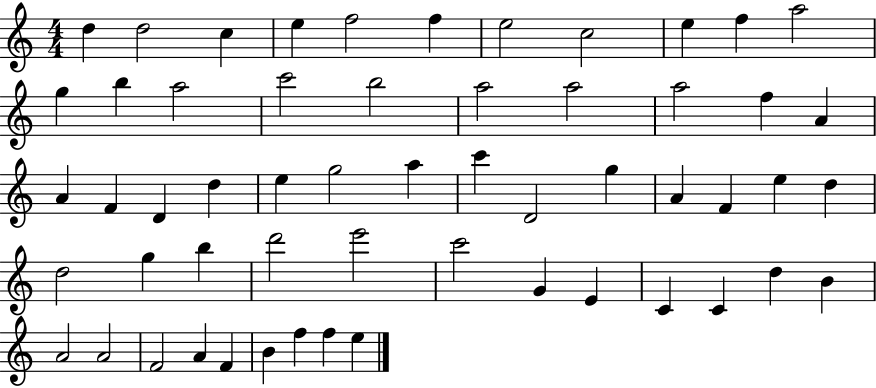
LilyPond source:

{
  \clef treble
  \numericTimeSignature
  \time 4/4
  \key c \major
  d''4 d''2 c''4 | e''4 f''2 f''4 | e''2 c''2 | e''4 f''4 a''2 | \break g''4 b''4 a''2 | c'''2 b''2 | a''2 a''2 | a''2 f''4 a'4 | \break a'4 f'4 d'4 d''4 | e''4 g''2 a''4 | c'''4 d'2 g''4 | a'4 f'4 e''4 d''4 | \break d''2 g''4 b''4 | d'''2 e'''2 | c'''2 g'4 e'4 | c'4 c'4 d''4 b'4 | \break a'2 a'2 | f'2 a'4 f'4 | b'4 f''4 f''4 e''4 | \bar "|."
}